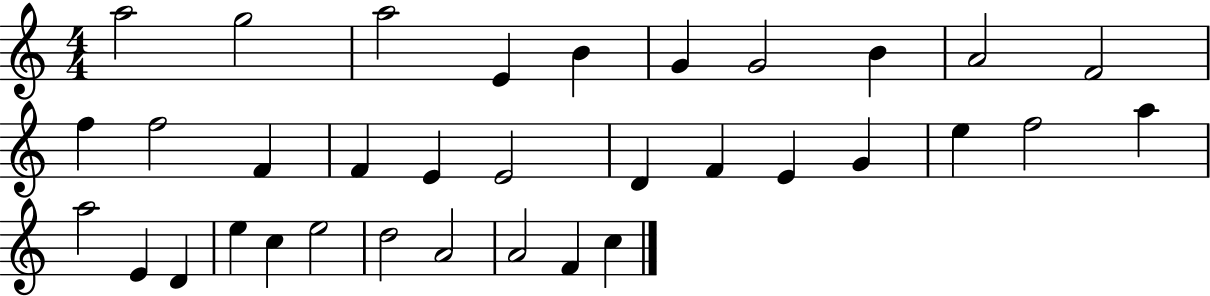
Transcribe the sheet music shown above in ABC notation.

X:1
T:
M:4/4
L:1/8
K:C
a4 g4 | a4 E2 B2 | G2 G4 B2 | A4 F4 |
f2 f4 F2 | F2 E2 E4 | D2 F2 E2 G2 | e2 f4 a2 |
a4 E2 D2 | e2 c2 e4 | d4 A4 | A4 F2 c2 |]